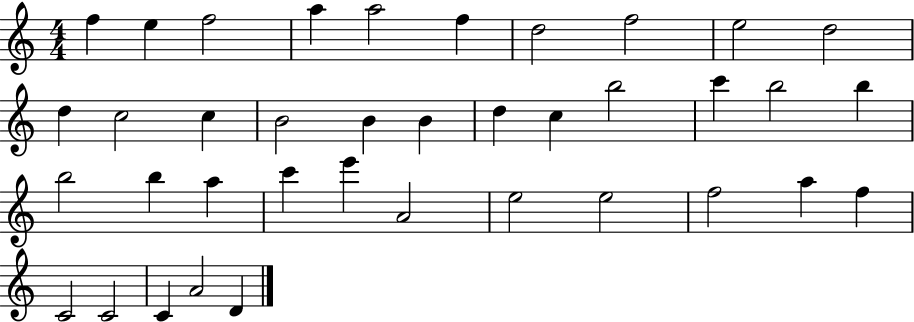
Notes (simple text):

F5/q E5/q F5/h A5/q A5/h F5/q D5/h F5/h E5/h D5/h D5/q C5/h C5/q B4/h B4/q B4/q D5/q C5/q B5/h C6/q B5/h B5/q B5/h B5/q A5/q C6/q E6/q A4/h E5/h E5/h F5/h A5/q F5/q C4/h C4/h C4/q A4/h D4/q